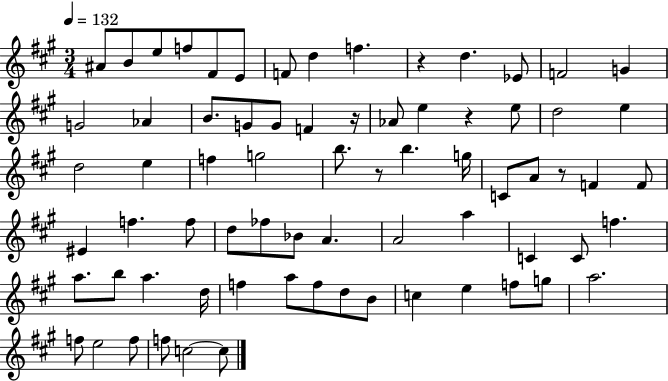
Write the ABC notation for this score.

X:1
T:
M:3/4
L:1/8
Q:1/4=132
K:A
^A B e =f ^F E | =F d2 =f3 | z2 d3 _E | =F4 =G2 |
=G4 _A2 | B3/2 =G =G =F2 z/2 | _A e2 z2 e | d4 e2 |
d4 e2 | =f2 =g4 | b3/2 z b3 =g/2 | =C A z =F2 =F |
^E2 =f3 =f | d _f _B A3 | A4 a2 | =C2 =C =f3 |
a3/2 b a3 d/2 | =f2 a =f d B | =c2 e2 =f =g | a6 |
=f e4 =f | =f =c4- =c |]